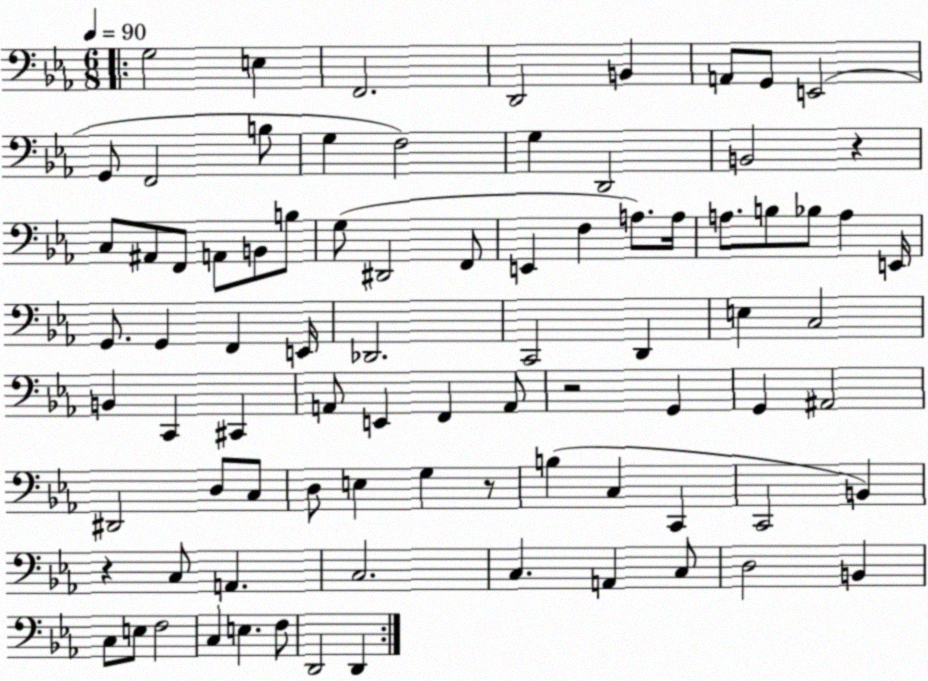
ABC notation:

X:1
T:
M:6/8
L:1/8
Q:1/4=90
K:Eb clef=bass
|: G,4 =E,2 | F,,6 | D,,4 =B,,2 | =A,, G,, (=E,,4 |
G,, F,,4 =B, | G,2 F,4) | G,2 D,,4 | =B,,4 z2 |
C, ^A,, F,, =A,, =B,, =B, | (G, ^D,,4 F,, | =E,,2 F,2 =A,3/2) =A,/2 | =A,3/2 =B, _B, =A,2 =E,,/2 |
G,,3/2 G,,2 F,,2 =E,,/2 | _D,,6 | C,,4 D,,2 | =E,2 C,4 |
=B,,2 C,,2 ^C,,2 | =A,, =E,,2 F,,2 =A,, | z4 G,,2 | G,,2 ^A,,4 |
^D,,4 =D, C, | D, =E,2 G,2 z | (=B,2 C,2 C,,2 | C,,4 =B,,2) |
z2 C, =A,,3 | C,6 | C,3 =A,,2 C, | D,4 =B,,2 |
C, =E, F,4 | C,2 =E,3 F, | D,,4 D,,2 :|